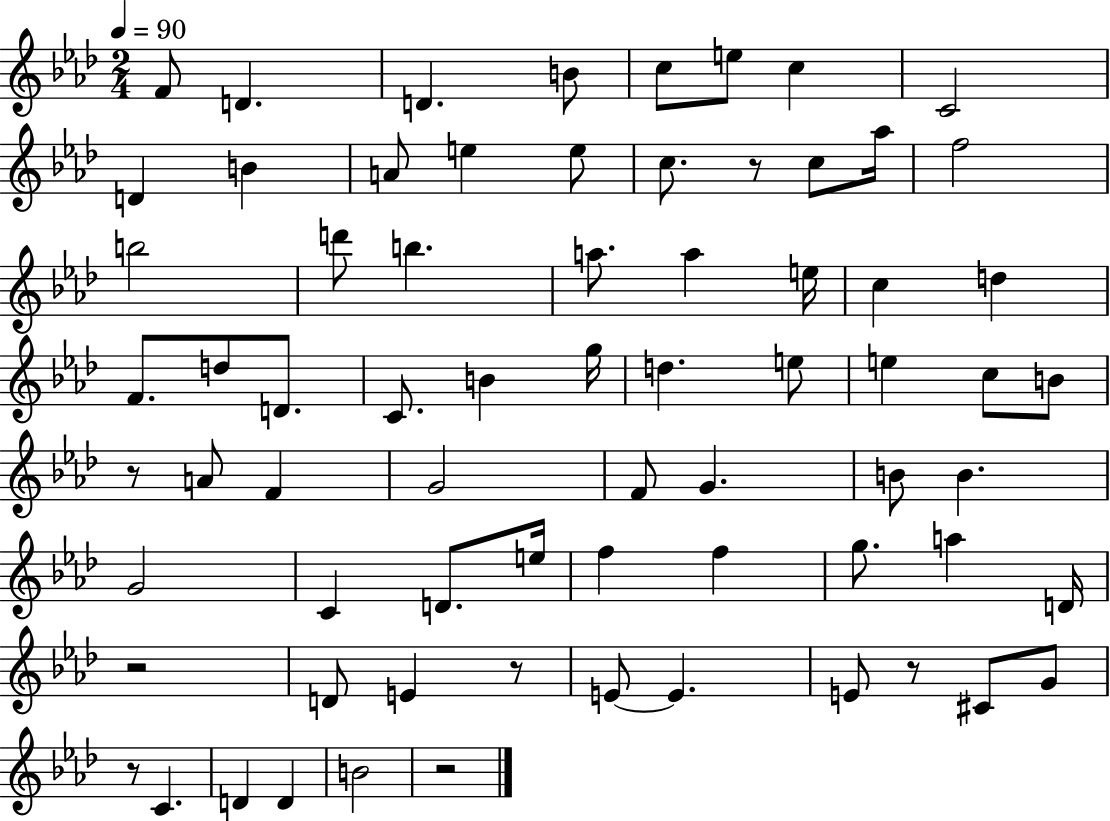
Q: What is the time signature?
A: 2/4